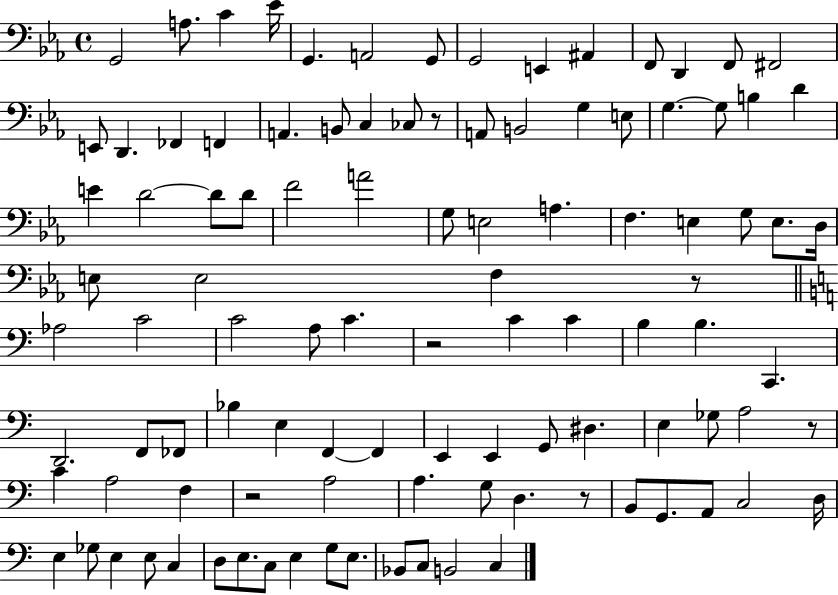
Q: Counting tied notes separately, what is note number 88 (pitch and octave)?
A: C3